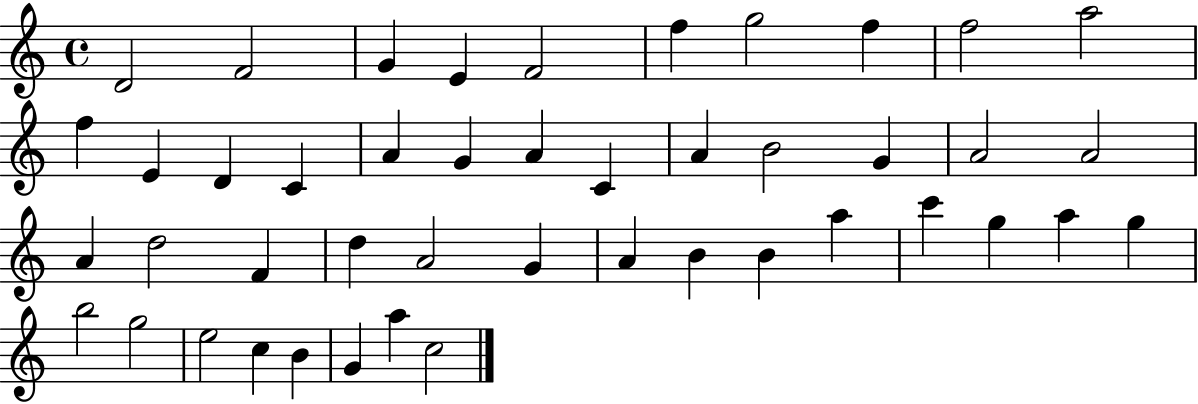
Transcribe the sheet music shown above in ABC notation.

X:1
T:
M:C
L:1/8
K:C
D4 F4 | G2 E2 F4 | f2 g4 f2 | f4 a4 |
f2 E2 D2 C2 | A2 G2 A2 C2 | A2 B4 G2 | A4 A4 |
A2 d4 F2 | d2 A4 G2 | A2 B2 B2 a2 | c'2 g2 a2 g2 |
b4 g4 | e4 c2 B2 | G2 a2 c4 |]